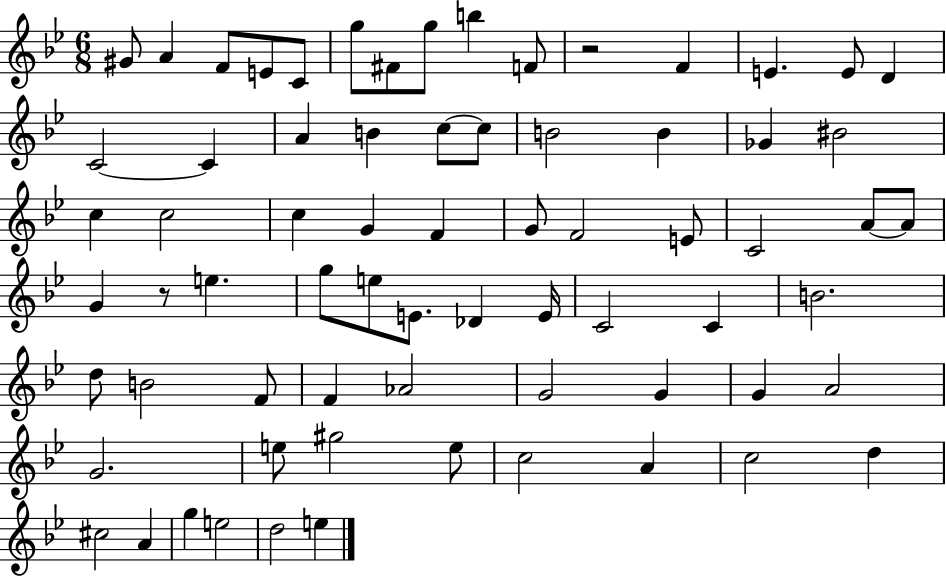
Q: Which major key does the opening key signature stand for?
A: Bb major